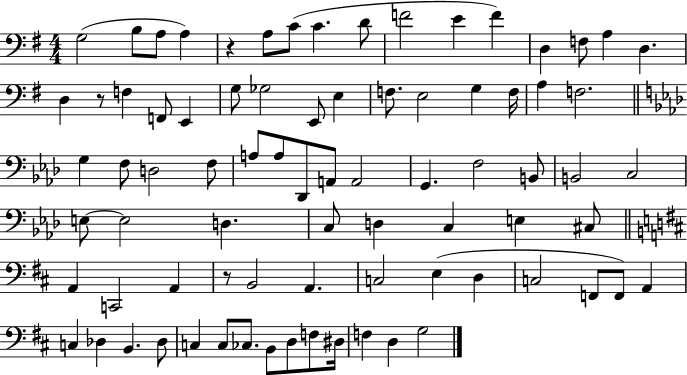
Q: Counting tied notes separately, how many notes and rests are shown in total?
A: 80